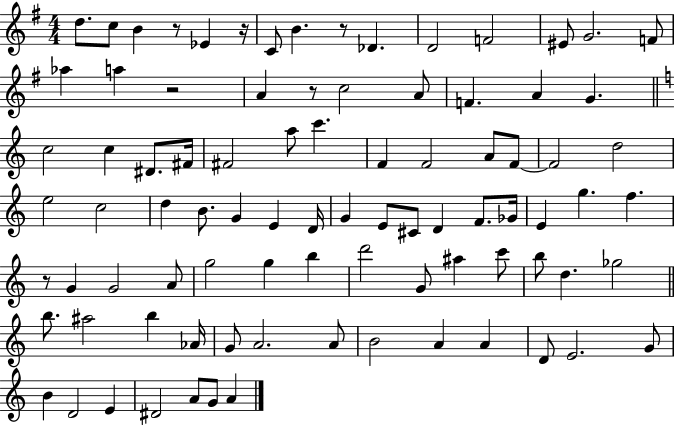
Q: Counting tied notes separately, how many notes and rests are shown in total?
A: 88